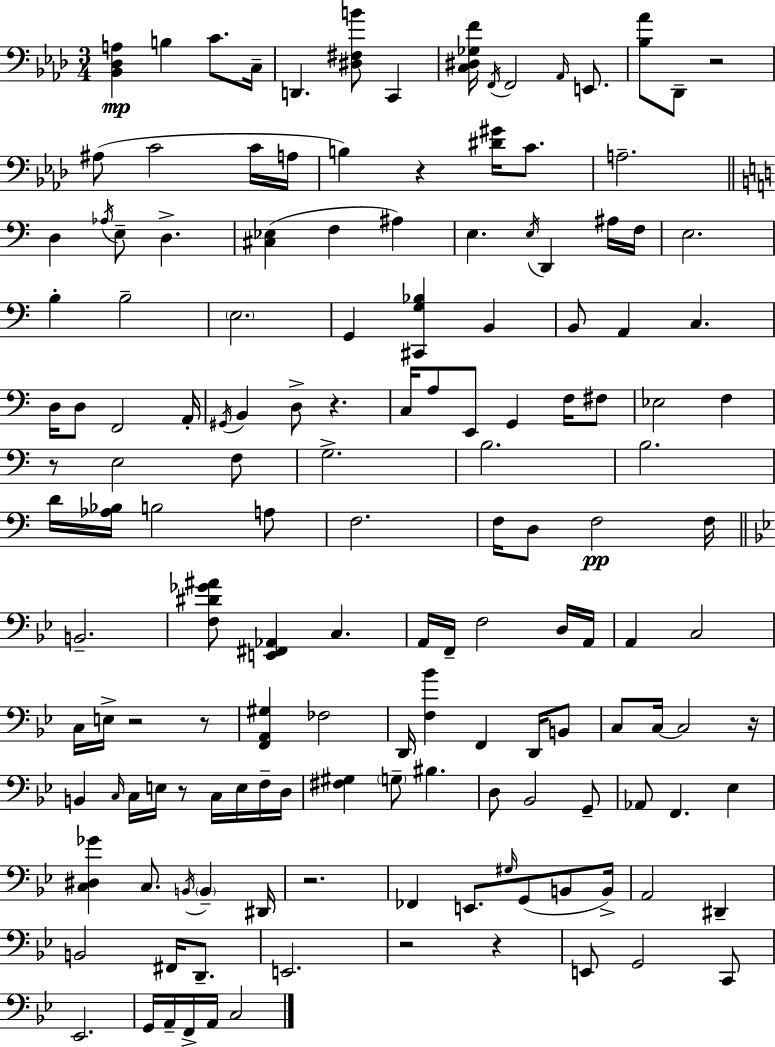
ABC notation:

X:1
T:
M:3/4
L:1/8
K:Ab clef=bass
!mp![B,,D,=A,]2 =B,2 C3/2 !tenuto!C,/2 | =D,,3 [^D,^F,=B] C,,2 | [C,^D,_G,F]/2 {/F,,/2} F,,4 {A,,/2} =E,,3/2 | [B,A] !tenuto!D,, z4 |
(^A, C4 C/2 =A,/2 | =B,2) z2 [^D^G]/2 C3/2 | !tenuto!=A,6 ||
K:Am clef=bass
D,2 {/_A,/2} !tenuto!E, !accent!D,3 | ([^C,_E,]2 F,2 ^A,2) | E,3 {/E,/2} D,,2 ^A,/2 F,/2 | E,6 |
.B,2 !tenuto!B,4 | E,6 | G,,2 [^C,,G,_B,]2 =B,,2 | B,, A,,2 C,3 |
D,/2 D, F,,4 .A,,/2 | {/^G,,/2} B,,2 !accent!D, z3 | C,/2 A, E,, G,,2 F,/2 ^F, | _E,4 F,2 |
z E,4 F, | !accent!G,6 | B,6 | B,6 |
D/2 [_A,_B,]/2 =B,4 =A, | F,6 | F,/2 D, !pp!F,4 F,/2 ||
K:Bb clef=bass
!tenuto!=B,,6 | [F,^D_G^A] [=E,,^F,,_A,,]2 C,3 | A,,/2 !tenuto!F,,/2 F,4 D,/2 A,,/2 | A,,2 C,4 |
C,/2 !accent!=E,/2 z4 z | [F,,A,,^G,]2 _F,4 | D,,/2 [F,B]2 F,,2 D,,/2 =B,, | C, C,/2- C,4 z/2 |
=B,,2 {C,/2} C,/2 =E,/2 z C,/2 =E,/2 !tenuto!F,/2 D,/2 | [^F,^G,]2 !tenuto!=G, ^B,3 | D, B,,4 !tenuto!G,, | _A,, F,,3 E,2 |
[C,^D,_G]2 C,3/2 {/=B,,/2} !tenuto!=B,,2 ^D,,/2 | z6 | _F,,2 =E,,3/2 {^G,/2} (=G,, =B,, !accent!=B,,/2) | A,,4 !tenuto!^D,,2 |
=B,,4 ^F,,/2 !tenuto!D,,3/2 | =E,,6 | z4 z2 | =E,, G,,4 C,, |
E,,6 | G,,/2 !tenuto!A,,/2 !accent!F,,/2 A,,/2 C,4 |]